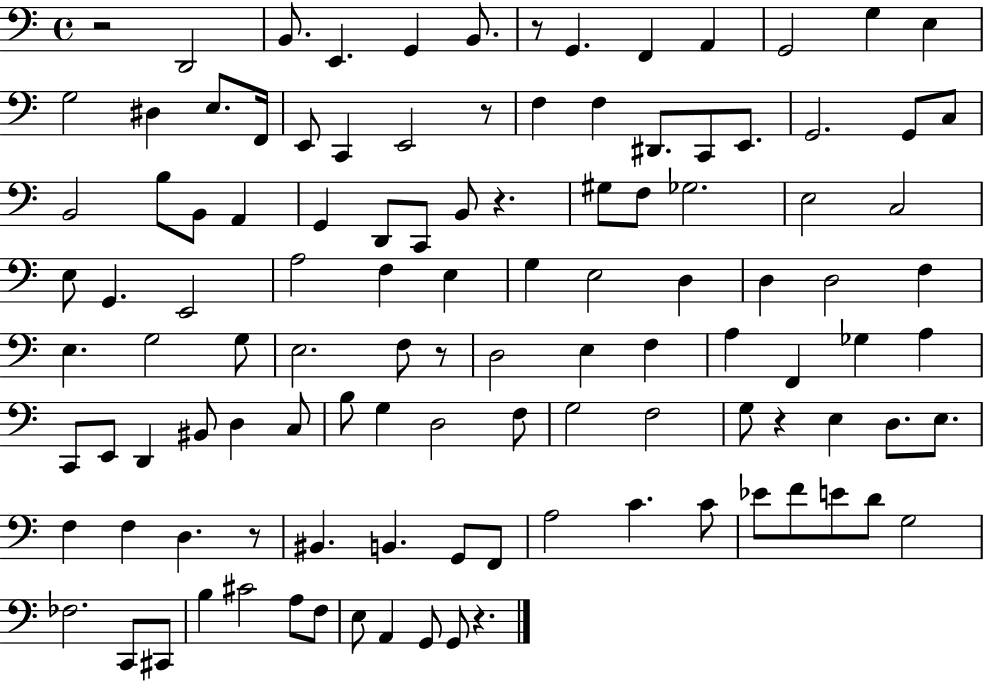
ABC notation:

X:1
T:
M:C
L:1/8
K:C clef=bass
z4 D,,4 | B,,3/2 E,,3 G,,2 B,,3/2 | z G,,3 F,,2 A,,2 | G,,4 G,2 E,2 |
G,4 ^D,2 E,3/2 F,,/2 | E,, C,,2 E,,4 z | F,2 F,2 ^D,,3/2 C,, E,,3/2 | G,,6 G,, C, |
B,,4 B, B,, A,,2 | G,,2 D,, C,, B,, z3 | ^G, F, _G,6 | E,4 C,4 |
E, G,,3 E,,4 | A,4 F,2 E,2 | G,2 E,4 D,2 | D,2 D,4 F,2 |
E,3 G,4 G, | E,6 F, z | D,4 E,2 F,2 | A,2 F,,2 _G,2 A,2 |
C,, E,, D,,2 ^B,, D,2 C, | B, G,2 D,4 F, | G,4 F,4 | G, z2 E,2 D,3/2 E,3/2 |
F,2 F,2 D,3 z | ^B,,3 =B,,3 G,, F,, | A,4 C3 C | _E F =E D G,4 |
_F,6 C,, ^C,, | B,2 ^C4 A, F, | E, A,,2 G,, G,, z3 |]